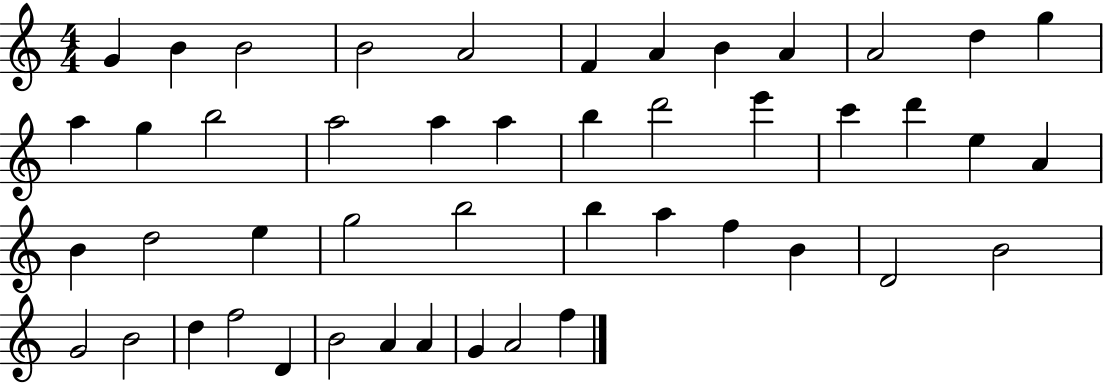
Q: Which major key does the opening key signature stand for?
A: C major